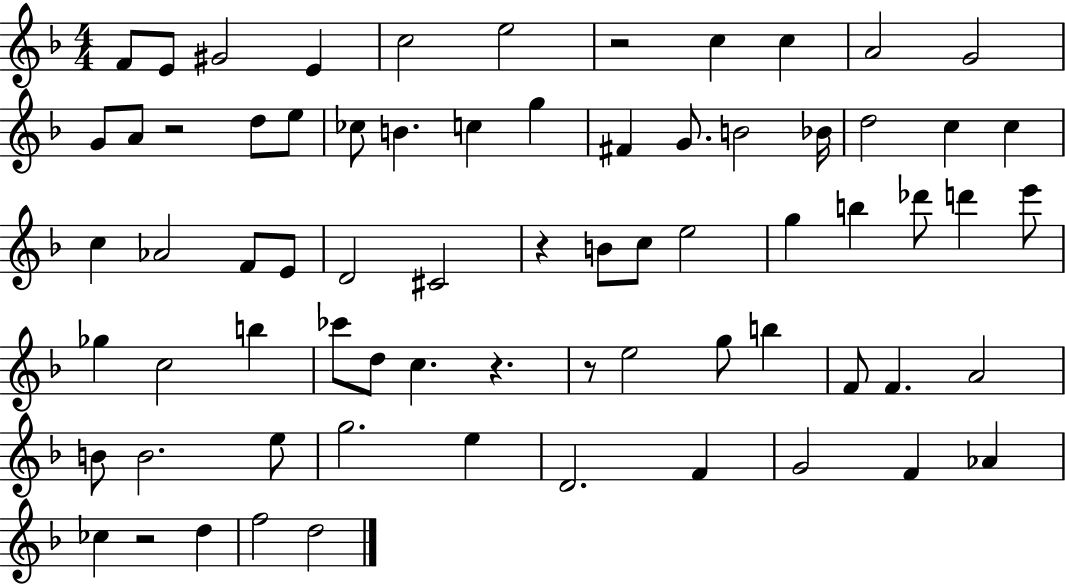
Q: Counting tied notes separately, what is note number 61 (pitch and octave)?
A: Ab4